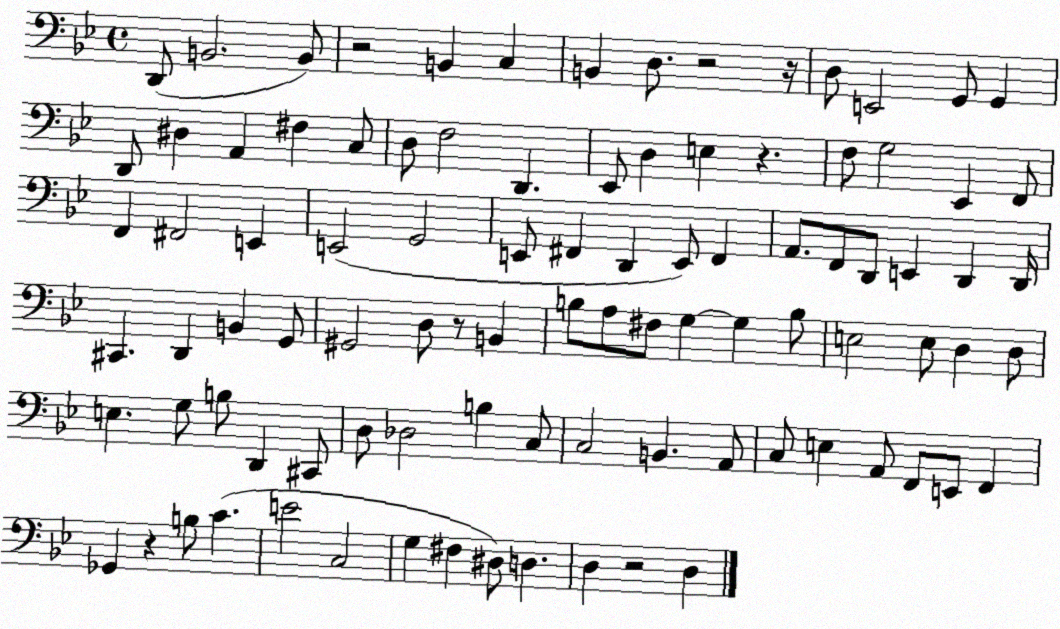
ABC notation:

X:1
T:
M:C
L:1/8
K:Bb clef=bass
(D,, =B,,6 =B,,) | z4 =B,,2 C,2 | =B,,2 D,3/2 z4 z/2 | D, =E,,4 G,, G,,2 |
D,, ^D,2 A,,2 ^F,2 C, | D, F,4 D,,3 | E,, D,2 =E,2 z3 | F, G,4 E,,2 F,, |
F,,2 ^F,,4 =E,,2 | (=E,,4 G,,4 | =E,, ^F,,2 D,,2 =E,,) ^F,,2 | A,,3/2 F,, D,, =E,,2 D,,2 D,,/2 |
^C,,3 D,,2 =B,,2 G,, | ^G,,4 D, z =B,,2 | =B, A, ^F, G,2- G,2 =B, | =E,4 =E, D,2 D, |
=E,3 G, =B, D,,2 ^C,, | D, _D,4 =B,2 C, | C,4 =B,,3 A,, | C, =E,2 A,, F,, =E,, F,,2 |
_G,,2 z2 =B, (C3 | =E4 C,4 | G,2 ^F,2 ^D,) =D,3 | D,2 z4 D,2 |]